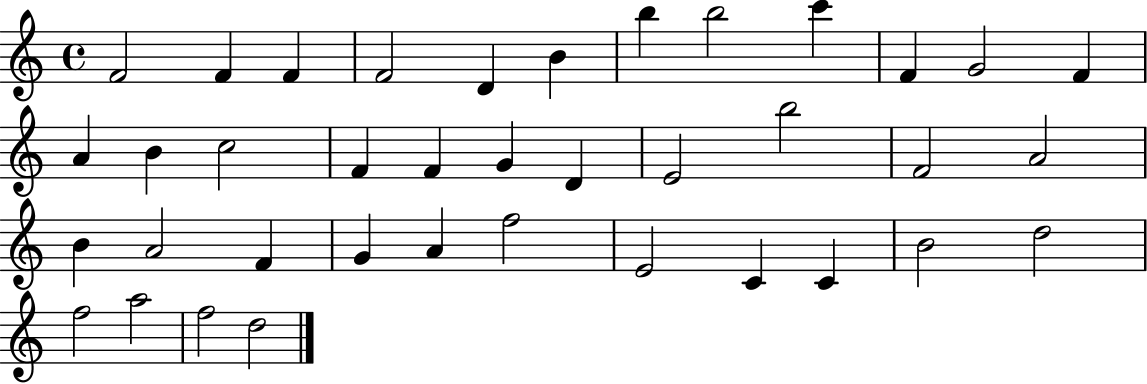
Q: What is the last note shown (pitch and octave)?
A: D5